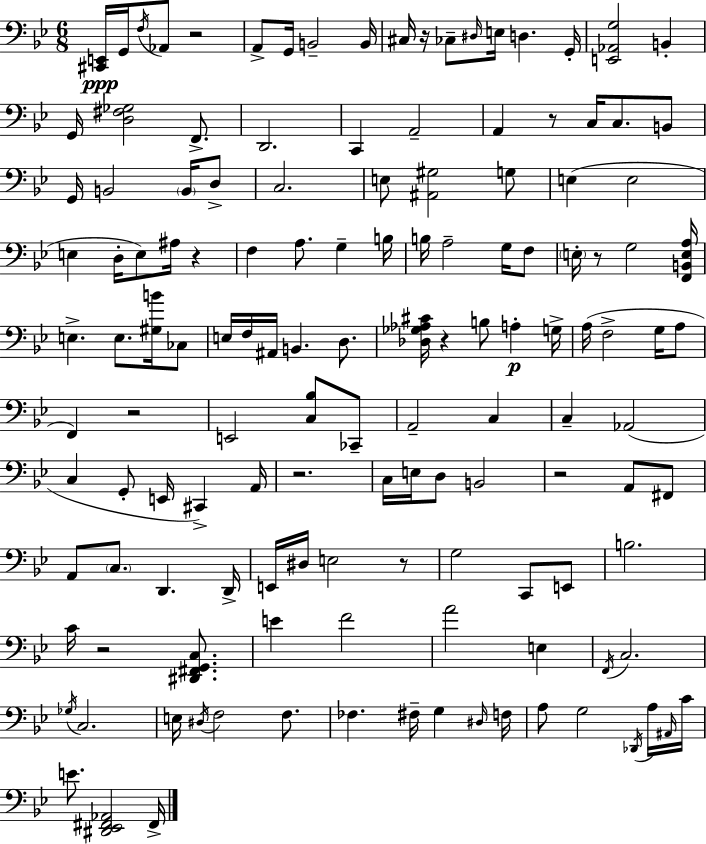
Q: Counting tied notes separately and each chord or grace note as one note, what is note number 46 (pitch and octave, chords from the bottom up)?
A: A3